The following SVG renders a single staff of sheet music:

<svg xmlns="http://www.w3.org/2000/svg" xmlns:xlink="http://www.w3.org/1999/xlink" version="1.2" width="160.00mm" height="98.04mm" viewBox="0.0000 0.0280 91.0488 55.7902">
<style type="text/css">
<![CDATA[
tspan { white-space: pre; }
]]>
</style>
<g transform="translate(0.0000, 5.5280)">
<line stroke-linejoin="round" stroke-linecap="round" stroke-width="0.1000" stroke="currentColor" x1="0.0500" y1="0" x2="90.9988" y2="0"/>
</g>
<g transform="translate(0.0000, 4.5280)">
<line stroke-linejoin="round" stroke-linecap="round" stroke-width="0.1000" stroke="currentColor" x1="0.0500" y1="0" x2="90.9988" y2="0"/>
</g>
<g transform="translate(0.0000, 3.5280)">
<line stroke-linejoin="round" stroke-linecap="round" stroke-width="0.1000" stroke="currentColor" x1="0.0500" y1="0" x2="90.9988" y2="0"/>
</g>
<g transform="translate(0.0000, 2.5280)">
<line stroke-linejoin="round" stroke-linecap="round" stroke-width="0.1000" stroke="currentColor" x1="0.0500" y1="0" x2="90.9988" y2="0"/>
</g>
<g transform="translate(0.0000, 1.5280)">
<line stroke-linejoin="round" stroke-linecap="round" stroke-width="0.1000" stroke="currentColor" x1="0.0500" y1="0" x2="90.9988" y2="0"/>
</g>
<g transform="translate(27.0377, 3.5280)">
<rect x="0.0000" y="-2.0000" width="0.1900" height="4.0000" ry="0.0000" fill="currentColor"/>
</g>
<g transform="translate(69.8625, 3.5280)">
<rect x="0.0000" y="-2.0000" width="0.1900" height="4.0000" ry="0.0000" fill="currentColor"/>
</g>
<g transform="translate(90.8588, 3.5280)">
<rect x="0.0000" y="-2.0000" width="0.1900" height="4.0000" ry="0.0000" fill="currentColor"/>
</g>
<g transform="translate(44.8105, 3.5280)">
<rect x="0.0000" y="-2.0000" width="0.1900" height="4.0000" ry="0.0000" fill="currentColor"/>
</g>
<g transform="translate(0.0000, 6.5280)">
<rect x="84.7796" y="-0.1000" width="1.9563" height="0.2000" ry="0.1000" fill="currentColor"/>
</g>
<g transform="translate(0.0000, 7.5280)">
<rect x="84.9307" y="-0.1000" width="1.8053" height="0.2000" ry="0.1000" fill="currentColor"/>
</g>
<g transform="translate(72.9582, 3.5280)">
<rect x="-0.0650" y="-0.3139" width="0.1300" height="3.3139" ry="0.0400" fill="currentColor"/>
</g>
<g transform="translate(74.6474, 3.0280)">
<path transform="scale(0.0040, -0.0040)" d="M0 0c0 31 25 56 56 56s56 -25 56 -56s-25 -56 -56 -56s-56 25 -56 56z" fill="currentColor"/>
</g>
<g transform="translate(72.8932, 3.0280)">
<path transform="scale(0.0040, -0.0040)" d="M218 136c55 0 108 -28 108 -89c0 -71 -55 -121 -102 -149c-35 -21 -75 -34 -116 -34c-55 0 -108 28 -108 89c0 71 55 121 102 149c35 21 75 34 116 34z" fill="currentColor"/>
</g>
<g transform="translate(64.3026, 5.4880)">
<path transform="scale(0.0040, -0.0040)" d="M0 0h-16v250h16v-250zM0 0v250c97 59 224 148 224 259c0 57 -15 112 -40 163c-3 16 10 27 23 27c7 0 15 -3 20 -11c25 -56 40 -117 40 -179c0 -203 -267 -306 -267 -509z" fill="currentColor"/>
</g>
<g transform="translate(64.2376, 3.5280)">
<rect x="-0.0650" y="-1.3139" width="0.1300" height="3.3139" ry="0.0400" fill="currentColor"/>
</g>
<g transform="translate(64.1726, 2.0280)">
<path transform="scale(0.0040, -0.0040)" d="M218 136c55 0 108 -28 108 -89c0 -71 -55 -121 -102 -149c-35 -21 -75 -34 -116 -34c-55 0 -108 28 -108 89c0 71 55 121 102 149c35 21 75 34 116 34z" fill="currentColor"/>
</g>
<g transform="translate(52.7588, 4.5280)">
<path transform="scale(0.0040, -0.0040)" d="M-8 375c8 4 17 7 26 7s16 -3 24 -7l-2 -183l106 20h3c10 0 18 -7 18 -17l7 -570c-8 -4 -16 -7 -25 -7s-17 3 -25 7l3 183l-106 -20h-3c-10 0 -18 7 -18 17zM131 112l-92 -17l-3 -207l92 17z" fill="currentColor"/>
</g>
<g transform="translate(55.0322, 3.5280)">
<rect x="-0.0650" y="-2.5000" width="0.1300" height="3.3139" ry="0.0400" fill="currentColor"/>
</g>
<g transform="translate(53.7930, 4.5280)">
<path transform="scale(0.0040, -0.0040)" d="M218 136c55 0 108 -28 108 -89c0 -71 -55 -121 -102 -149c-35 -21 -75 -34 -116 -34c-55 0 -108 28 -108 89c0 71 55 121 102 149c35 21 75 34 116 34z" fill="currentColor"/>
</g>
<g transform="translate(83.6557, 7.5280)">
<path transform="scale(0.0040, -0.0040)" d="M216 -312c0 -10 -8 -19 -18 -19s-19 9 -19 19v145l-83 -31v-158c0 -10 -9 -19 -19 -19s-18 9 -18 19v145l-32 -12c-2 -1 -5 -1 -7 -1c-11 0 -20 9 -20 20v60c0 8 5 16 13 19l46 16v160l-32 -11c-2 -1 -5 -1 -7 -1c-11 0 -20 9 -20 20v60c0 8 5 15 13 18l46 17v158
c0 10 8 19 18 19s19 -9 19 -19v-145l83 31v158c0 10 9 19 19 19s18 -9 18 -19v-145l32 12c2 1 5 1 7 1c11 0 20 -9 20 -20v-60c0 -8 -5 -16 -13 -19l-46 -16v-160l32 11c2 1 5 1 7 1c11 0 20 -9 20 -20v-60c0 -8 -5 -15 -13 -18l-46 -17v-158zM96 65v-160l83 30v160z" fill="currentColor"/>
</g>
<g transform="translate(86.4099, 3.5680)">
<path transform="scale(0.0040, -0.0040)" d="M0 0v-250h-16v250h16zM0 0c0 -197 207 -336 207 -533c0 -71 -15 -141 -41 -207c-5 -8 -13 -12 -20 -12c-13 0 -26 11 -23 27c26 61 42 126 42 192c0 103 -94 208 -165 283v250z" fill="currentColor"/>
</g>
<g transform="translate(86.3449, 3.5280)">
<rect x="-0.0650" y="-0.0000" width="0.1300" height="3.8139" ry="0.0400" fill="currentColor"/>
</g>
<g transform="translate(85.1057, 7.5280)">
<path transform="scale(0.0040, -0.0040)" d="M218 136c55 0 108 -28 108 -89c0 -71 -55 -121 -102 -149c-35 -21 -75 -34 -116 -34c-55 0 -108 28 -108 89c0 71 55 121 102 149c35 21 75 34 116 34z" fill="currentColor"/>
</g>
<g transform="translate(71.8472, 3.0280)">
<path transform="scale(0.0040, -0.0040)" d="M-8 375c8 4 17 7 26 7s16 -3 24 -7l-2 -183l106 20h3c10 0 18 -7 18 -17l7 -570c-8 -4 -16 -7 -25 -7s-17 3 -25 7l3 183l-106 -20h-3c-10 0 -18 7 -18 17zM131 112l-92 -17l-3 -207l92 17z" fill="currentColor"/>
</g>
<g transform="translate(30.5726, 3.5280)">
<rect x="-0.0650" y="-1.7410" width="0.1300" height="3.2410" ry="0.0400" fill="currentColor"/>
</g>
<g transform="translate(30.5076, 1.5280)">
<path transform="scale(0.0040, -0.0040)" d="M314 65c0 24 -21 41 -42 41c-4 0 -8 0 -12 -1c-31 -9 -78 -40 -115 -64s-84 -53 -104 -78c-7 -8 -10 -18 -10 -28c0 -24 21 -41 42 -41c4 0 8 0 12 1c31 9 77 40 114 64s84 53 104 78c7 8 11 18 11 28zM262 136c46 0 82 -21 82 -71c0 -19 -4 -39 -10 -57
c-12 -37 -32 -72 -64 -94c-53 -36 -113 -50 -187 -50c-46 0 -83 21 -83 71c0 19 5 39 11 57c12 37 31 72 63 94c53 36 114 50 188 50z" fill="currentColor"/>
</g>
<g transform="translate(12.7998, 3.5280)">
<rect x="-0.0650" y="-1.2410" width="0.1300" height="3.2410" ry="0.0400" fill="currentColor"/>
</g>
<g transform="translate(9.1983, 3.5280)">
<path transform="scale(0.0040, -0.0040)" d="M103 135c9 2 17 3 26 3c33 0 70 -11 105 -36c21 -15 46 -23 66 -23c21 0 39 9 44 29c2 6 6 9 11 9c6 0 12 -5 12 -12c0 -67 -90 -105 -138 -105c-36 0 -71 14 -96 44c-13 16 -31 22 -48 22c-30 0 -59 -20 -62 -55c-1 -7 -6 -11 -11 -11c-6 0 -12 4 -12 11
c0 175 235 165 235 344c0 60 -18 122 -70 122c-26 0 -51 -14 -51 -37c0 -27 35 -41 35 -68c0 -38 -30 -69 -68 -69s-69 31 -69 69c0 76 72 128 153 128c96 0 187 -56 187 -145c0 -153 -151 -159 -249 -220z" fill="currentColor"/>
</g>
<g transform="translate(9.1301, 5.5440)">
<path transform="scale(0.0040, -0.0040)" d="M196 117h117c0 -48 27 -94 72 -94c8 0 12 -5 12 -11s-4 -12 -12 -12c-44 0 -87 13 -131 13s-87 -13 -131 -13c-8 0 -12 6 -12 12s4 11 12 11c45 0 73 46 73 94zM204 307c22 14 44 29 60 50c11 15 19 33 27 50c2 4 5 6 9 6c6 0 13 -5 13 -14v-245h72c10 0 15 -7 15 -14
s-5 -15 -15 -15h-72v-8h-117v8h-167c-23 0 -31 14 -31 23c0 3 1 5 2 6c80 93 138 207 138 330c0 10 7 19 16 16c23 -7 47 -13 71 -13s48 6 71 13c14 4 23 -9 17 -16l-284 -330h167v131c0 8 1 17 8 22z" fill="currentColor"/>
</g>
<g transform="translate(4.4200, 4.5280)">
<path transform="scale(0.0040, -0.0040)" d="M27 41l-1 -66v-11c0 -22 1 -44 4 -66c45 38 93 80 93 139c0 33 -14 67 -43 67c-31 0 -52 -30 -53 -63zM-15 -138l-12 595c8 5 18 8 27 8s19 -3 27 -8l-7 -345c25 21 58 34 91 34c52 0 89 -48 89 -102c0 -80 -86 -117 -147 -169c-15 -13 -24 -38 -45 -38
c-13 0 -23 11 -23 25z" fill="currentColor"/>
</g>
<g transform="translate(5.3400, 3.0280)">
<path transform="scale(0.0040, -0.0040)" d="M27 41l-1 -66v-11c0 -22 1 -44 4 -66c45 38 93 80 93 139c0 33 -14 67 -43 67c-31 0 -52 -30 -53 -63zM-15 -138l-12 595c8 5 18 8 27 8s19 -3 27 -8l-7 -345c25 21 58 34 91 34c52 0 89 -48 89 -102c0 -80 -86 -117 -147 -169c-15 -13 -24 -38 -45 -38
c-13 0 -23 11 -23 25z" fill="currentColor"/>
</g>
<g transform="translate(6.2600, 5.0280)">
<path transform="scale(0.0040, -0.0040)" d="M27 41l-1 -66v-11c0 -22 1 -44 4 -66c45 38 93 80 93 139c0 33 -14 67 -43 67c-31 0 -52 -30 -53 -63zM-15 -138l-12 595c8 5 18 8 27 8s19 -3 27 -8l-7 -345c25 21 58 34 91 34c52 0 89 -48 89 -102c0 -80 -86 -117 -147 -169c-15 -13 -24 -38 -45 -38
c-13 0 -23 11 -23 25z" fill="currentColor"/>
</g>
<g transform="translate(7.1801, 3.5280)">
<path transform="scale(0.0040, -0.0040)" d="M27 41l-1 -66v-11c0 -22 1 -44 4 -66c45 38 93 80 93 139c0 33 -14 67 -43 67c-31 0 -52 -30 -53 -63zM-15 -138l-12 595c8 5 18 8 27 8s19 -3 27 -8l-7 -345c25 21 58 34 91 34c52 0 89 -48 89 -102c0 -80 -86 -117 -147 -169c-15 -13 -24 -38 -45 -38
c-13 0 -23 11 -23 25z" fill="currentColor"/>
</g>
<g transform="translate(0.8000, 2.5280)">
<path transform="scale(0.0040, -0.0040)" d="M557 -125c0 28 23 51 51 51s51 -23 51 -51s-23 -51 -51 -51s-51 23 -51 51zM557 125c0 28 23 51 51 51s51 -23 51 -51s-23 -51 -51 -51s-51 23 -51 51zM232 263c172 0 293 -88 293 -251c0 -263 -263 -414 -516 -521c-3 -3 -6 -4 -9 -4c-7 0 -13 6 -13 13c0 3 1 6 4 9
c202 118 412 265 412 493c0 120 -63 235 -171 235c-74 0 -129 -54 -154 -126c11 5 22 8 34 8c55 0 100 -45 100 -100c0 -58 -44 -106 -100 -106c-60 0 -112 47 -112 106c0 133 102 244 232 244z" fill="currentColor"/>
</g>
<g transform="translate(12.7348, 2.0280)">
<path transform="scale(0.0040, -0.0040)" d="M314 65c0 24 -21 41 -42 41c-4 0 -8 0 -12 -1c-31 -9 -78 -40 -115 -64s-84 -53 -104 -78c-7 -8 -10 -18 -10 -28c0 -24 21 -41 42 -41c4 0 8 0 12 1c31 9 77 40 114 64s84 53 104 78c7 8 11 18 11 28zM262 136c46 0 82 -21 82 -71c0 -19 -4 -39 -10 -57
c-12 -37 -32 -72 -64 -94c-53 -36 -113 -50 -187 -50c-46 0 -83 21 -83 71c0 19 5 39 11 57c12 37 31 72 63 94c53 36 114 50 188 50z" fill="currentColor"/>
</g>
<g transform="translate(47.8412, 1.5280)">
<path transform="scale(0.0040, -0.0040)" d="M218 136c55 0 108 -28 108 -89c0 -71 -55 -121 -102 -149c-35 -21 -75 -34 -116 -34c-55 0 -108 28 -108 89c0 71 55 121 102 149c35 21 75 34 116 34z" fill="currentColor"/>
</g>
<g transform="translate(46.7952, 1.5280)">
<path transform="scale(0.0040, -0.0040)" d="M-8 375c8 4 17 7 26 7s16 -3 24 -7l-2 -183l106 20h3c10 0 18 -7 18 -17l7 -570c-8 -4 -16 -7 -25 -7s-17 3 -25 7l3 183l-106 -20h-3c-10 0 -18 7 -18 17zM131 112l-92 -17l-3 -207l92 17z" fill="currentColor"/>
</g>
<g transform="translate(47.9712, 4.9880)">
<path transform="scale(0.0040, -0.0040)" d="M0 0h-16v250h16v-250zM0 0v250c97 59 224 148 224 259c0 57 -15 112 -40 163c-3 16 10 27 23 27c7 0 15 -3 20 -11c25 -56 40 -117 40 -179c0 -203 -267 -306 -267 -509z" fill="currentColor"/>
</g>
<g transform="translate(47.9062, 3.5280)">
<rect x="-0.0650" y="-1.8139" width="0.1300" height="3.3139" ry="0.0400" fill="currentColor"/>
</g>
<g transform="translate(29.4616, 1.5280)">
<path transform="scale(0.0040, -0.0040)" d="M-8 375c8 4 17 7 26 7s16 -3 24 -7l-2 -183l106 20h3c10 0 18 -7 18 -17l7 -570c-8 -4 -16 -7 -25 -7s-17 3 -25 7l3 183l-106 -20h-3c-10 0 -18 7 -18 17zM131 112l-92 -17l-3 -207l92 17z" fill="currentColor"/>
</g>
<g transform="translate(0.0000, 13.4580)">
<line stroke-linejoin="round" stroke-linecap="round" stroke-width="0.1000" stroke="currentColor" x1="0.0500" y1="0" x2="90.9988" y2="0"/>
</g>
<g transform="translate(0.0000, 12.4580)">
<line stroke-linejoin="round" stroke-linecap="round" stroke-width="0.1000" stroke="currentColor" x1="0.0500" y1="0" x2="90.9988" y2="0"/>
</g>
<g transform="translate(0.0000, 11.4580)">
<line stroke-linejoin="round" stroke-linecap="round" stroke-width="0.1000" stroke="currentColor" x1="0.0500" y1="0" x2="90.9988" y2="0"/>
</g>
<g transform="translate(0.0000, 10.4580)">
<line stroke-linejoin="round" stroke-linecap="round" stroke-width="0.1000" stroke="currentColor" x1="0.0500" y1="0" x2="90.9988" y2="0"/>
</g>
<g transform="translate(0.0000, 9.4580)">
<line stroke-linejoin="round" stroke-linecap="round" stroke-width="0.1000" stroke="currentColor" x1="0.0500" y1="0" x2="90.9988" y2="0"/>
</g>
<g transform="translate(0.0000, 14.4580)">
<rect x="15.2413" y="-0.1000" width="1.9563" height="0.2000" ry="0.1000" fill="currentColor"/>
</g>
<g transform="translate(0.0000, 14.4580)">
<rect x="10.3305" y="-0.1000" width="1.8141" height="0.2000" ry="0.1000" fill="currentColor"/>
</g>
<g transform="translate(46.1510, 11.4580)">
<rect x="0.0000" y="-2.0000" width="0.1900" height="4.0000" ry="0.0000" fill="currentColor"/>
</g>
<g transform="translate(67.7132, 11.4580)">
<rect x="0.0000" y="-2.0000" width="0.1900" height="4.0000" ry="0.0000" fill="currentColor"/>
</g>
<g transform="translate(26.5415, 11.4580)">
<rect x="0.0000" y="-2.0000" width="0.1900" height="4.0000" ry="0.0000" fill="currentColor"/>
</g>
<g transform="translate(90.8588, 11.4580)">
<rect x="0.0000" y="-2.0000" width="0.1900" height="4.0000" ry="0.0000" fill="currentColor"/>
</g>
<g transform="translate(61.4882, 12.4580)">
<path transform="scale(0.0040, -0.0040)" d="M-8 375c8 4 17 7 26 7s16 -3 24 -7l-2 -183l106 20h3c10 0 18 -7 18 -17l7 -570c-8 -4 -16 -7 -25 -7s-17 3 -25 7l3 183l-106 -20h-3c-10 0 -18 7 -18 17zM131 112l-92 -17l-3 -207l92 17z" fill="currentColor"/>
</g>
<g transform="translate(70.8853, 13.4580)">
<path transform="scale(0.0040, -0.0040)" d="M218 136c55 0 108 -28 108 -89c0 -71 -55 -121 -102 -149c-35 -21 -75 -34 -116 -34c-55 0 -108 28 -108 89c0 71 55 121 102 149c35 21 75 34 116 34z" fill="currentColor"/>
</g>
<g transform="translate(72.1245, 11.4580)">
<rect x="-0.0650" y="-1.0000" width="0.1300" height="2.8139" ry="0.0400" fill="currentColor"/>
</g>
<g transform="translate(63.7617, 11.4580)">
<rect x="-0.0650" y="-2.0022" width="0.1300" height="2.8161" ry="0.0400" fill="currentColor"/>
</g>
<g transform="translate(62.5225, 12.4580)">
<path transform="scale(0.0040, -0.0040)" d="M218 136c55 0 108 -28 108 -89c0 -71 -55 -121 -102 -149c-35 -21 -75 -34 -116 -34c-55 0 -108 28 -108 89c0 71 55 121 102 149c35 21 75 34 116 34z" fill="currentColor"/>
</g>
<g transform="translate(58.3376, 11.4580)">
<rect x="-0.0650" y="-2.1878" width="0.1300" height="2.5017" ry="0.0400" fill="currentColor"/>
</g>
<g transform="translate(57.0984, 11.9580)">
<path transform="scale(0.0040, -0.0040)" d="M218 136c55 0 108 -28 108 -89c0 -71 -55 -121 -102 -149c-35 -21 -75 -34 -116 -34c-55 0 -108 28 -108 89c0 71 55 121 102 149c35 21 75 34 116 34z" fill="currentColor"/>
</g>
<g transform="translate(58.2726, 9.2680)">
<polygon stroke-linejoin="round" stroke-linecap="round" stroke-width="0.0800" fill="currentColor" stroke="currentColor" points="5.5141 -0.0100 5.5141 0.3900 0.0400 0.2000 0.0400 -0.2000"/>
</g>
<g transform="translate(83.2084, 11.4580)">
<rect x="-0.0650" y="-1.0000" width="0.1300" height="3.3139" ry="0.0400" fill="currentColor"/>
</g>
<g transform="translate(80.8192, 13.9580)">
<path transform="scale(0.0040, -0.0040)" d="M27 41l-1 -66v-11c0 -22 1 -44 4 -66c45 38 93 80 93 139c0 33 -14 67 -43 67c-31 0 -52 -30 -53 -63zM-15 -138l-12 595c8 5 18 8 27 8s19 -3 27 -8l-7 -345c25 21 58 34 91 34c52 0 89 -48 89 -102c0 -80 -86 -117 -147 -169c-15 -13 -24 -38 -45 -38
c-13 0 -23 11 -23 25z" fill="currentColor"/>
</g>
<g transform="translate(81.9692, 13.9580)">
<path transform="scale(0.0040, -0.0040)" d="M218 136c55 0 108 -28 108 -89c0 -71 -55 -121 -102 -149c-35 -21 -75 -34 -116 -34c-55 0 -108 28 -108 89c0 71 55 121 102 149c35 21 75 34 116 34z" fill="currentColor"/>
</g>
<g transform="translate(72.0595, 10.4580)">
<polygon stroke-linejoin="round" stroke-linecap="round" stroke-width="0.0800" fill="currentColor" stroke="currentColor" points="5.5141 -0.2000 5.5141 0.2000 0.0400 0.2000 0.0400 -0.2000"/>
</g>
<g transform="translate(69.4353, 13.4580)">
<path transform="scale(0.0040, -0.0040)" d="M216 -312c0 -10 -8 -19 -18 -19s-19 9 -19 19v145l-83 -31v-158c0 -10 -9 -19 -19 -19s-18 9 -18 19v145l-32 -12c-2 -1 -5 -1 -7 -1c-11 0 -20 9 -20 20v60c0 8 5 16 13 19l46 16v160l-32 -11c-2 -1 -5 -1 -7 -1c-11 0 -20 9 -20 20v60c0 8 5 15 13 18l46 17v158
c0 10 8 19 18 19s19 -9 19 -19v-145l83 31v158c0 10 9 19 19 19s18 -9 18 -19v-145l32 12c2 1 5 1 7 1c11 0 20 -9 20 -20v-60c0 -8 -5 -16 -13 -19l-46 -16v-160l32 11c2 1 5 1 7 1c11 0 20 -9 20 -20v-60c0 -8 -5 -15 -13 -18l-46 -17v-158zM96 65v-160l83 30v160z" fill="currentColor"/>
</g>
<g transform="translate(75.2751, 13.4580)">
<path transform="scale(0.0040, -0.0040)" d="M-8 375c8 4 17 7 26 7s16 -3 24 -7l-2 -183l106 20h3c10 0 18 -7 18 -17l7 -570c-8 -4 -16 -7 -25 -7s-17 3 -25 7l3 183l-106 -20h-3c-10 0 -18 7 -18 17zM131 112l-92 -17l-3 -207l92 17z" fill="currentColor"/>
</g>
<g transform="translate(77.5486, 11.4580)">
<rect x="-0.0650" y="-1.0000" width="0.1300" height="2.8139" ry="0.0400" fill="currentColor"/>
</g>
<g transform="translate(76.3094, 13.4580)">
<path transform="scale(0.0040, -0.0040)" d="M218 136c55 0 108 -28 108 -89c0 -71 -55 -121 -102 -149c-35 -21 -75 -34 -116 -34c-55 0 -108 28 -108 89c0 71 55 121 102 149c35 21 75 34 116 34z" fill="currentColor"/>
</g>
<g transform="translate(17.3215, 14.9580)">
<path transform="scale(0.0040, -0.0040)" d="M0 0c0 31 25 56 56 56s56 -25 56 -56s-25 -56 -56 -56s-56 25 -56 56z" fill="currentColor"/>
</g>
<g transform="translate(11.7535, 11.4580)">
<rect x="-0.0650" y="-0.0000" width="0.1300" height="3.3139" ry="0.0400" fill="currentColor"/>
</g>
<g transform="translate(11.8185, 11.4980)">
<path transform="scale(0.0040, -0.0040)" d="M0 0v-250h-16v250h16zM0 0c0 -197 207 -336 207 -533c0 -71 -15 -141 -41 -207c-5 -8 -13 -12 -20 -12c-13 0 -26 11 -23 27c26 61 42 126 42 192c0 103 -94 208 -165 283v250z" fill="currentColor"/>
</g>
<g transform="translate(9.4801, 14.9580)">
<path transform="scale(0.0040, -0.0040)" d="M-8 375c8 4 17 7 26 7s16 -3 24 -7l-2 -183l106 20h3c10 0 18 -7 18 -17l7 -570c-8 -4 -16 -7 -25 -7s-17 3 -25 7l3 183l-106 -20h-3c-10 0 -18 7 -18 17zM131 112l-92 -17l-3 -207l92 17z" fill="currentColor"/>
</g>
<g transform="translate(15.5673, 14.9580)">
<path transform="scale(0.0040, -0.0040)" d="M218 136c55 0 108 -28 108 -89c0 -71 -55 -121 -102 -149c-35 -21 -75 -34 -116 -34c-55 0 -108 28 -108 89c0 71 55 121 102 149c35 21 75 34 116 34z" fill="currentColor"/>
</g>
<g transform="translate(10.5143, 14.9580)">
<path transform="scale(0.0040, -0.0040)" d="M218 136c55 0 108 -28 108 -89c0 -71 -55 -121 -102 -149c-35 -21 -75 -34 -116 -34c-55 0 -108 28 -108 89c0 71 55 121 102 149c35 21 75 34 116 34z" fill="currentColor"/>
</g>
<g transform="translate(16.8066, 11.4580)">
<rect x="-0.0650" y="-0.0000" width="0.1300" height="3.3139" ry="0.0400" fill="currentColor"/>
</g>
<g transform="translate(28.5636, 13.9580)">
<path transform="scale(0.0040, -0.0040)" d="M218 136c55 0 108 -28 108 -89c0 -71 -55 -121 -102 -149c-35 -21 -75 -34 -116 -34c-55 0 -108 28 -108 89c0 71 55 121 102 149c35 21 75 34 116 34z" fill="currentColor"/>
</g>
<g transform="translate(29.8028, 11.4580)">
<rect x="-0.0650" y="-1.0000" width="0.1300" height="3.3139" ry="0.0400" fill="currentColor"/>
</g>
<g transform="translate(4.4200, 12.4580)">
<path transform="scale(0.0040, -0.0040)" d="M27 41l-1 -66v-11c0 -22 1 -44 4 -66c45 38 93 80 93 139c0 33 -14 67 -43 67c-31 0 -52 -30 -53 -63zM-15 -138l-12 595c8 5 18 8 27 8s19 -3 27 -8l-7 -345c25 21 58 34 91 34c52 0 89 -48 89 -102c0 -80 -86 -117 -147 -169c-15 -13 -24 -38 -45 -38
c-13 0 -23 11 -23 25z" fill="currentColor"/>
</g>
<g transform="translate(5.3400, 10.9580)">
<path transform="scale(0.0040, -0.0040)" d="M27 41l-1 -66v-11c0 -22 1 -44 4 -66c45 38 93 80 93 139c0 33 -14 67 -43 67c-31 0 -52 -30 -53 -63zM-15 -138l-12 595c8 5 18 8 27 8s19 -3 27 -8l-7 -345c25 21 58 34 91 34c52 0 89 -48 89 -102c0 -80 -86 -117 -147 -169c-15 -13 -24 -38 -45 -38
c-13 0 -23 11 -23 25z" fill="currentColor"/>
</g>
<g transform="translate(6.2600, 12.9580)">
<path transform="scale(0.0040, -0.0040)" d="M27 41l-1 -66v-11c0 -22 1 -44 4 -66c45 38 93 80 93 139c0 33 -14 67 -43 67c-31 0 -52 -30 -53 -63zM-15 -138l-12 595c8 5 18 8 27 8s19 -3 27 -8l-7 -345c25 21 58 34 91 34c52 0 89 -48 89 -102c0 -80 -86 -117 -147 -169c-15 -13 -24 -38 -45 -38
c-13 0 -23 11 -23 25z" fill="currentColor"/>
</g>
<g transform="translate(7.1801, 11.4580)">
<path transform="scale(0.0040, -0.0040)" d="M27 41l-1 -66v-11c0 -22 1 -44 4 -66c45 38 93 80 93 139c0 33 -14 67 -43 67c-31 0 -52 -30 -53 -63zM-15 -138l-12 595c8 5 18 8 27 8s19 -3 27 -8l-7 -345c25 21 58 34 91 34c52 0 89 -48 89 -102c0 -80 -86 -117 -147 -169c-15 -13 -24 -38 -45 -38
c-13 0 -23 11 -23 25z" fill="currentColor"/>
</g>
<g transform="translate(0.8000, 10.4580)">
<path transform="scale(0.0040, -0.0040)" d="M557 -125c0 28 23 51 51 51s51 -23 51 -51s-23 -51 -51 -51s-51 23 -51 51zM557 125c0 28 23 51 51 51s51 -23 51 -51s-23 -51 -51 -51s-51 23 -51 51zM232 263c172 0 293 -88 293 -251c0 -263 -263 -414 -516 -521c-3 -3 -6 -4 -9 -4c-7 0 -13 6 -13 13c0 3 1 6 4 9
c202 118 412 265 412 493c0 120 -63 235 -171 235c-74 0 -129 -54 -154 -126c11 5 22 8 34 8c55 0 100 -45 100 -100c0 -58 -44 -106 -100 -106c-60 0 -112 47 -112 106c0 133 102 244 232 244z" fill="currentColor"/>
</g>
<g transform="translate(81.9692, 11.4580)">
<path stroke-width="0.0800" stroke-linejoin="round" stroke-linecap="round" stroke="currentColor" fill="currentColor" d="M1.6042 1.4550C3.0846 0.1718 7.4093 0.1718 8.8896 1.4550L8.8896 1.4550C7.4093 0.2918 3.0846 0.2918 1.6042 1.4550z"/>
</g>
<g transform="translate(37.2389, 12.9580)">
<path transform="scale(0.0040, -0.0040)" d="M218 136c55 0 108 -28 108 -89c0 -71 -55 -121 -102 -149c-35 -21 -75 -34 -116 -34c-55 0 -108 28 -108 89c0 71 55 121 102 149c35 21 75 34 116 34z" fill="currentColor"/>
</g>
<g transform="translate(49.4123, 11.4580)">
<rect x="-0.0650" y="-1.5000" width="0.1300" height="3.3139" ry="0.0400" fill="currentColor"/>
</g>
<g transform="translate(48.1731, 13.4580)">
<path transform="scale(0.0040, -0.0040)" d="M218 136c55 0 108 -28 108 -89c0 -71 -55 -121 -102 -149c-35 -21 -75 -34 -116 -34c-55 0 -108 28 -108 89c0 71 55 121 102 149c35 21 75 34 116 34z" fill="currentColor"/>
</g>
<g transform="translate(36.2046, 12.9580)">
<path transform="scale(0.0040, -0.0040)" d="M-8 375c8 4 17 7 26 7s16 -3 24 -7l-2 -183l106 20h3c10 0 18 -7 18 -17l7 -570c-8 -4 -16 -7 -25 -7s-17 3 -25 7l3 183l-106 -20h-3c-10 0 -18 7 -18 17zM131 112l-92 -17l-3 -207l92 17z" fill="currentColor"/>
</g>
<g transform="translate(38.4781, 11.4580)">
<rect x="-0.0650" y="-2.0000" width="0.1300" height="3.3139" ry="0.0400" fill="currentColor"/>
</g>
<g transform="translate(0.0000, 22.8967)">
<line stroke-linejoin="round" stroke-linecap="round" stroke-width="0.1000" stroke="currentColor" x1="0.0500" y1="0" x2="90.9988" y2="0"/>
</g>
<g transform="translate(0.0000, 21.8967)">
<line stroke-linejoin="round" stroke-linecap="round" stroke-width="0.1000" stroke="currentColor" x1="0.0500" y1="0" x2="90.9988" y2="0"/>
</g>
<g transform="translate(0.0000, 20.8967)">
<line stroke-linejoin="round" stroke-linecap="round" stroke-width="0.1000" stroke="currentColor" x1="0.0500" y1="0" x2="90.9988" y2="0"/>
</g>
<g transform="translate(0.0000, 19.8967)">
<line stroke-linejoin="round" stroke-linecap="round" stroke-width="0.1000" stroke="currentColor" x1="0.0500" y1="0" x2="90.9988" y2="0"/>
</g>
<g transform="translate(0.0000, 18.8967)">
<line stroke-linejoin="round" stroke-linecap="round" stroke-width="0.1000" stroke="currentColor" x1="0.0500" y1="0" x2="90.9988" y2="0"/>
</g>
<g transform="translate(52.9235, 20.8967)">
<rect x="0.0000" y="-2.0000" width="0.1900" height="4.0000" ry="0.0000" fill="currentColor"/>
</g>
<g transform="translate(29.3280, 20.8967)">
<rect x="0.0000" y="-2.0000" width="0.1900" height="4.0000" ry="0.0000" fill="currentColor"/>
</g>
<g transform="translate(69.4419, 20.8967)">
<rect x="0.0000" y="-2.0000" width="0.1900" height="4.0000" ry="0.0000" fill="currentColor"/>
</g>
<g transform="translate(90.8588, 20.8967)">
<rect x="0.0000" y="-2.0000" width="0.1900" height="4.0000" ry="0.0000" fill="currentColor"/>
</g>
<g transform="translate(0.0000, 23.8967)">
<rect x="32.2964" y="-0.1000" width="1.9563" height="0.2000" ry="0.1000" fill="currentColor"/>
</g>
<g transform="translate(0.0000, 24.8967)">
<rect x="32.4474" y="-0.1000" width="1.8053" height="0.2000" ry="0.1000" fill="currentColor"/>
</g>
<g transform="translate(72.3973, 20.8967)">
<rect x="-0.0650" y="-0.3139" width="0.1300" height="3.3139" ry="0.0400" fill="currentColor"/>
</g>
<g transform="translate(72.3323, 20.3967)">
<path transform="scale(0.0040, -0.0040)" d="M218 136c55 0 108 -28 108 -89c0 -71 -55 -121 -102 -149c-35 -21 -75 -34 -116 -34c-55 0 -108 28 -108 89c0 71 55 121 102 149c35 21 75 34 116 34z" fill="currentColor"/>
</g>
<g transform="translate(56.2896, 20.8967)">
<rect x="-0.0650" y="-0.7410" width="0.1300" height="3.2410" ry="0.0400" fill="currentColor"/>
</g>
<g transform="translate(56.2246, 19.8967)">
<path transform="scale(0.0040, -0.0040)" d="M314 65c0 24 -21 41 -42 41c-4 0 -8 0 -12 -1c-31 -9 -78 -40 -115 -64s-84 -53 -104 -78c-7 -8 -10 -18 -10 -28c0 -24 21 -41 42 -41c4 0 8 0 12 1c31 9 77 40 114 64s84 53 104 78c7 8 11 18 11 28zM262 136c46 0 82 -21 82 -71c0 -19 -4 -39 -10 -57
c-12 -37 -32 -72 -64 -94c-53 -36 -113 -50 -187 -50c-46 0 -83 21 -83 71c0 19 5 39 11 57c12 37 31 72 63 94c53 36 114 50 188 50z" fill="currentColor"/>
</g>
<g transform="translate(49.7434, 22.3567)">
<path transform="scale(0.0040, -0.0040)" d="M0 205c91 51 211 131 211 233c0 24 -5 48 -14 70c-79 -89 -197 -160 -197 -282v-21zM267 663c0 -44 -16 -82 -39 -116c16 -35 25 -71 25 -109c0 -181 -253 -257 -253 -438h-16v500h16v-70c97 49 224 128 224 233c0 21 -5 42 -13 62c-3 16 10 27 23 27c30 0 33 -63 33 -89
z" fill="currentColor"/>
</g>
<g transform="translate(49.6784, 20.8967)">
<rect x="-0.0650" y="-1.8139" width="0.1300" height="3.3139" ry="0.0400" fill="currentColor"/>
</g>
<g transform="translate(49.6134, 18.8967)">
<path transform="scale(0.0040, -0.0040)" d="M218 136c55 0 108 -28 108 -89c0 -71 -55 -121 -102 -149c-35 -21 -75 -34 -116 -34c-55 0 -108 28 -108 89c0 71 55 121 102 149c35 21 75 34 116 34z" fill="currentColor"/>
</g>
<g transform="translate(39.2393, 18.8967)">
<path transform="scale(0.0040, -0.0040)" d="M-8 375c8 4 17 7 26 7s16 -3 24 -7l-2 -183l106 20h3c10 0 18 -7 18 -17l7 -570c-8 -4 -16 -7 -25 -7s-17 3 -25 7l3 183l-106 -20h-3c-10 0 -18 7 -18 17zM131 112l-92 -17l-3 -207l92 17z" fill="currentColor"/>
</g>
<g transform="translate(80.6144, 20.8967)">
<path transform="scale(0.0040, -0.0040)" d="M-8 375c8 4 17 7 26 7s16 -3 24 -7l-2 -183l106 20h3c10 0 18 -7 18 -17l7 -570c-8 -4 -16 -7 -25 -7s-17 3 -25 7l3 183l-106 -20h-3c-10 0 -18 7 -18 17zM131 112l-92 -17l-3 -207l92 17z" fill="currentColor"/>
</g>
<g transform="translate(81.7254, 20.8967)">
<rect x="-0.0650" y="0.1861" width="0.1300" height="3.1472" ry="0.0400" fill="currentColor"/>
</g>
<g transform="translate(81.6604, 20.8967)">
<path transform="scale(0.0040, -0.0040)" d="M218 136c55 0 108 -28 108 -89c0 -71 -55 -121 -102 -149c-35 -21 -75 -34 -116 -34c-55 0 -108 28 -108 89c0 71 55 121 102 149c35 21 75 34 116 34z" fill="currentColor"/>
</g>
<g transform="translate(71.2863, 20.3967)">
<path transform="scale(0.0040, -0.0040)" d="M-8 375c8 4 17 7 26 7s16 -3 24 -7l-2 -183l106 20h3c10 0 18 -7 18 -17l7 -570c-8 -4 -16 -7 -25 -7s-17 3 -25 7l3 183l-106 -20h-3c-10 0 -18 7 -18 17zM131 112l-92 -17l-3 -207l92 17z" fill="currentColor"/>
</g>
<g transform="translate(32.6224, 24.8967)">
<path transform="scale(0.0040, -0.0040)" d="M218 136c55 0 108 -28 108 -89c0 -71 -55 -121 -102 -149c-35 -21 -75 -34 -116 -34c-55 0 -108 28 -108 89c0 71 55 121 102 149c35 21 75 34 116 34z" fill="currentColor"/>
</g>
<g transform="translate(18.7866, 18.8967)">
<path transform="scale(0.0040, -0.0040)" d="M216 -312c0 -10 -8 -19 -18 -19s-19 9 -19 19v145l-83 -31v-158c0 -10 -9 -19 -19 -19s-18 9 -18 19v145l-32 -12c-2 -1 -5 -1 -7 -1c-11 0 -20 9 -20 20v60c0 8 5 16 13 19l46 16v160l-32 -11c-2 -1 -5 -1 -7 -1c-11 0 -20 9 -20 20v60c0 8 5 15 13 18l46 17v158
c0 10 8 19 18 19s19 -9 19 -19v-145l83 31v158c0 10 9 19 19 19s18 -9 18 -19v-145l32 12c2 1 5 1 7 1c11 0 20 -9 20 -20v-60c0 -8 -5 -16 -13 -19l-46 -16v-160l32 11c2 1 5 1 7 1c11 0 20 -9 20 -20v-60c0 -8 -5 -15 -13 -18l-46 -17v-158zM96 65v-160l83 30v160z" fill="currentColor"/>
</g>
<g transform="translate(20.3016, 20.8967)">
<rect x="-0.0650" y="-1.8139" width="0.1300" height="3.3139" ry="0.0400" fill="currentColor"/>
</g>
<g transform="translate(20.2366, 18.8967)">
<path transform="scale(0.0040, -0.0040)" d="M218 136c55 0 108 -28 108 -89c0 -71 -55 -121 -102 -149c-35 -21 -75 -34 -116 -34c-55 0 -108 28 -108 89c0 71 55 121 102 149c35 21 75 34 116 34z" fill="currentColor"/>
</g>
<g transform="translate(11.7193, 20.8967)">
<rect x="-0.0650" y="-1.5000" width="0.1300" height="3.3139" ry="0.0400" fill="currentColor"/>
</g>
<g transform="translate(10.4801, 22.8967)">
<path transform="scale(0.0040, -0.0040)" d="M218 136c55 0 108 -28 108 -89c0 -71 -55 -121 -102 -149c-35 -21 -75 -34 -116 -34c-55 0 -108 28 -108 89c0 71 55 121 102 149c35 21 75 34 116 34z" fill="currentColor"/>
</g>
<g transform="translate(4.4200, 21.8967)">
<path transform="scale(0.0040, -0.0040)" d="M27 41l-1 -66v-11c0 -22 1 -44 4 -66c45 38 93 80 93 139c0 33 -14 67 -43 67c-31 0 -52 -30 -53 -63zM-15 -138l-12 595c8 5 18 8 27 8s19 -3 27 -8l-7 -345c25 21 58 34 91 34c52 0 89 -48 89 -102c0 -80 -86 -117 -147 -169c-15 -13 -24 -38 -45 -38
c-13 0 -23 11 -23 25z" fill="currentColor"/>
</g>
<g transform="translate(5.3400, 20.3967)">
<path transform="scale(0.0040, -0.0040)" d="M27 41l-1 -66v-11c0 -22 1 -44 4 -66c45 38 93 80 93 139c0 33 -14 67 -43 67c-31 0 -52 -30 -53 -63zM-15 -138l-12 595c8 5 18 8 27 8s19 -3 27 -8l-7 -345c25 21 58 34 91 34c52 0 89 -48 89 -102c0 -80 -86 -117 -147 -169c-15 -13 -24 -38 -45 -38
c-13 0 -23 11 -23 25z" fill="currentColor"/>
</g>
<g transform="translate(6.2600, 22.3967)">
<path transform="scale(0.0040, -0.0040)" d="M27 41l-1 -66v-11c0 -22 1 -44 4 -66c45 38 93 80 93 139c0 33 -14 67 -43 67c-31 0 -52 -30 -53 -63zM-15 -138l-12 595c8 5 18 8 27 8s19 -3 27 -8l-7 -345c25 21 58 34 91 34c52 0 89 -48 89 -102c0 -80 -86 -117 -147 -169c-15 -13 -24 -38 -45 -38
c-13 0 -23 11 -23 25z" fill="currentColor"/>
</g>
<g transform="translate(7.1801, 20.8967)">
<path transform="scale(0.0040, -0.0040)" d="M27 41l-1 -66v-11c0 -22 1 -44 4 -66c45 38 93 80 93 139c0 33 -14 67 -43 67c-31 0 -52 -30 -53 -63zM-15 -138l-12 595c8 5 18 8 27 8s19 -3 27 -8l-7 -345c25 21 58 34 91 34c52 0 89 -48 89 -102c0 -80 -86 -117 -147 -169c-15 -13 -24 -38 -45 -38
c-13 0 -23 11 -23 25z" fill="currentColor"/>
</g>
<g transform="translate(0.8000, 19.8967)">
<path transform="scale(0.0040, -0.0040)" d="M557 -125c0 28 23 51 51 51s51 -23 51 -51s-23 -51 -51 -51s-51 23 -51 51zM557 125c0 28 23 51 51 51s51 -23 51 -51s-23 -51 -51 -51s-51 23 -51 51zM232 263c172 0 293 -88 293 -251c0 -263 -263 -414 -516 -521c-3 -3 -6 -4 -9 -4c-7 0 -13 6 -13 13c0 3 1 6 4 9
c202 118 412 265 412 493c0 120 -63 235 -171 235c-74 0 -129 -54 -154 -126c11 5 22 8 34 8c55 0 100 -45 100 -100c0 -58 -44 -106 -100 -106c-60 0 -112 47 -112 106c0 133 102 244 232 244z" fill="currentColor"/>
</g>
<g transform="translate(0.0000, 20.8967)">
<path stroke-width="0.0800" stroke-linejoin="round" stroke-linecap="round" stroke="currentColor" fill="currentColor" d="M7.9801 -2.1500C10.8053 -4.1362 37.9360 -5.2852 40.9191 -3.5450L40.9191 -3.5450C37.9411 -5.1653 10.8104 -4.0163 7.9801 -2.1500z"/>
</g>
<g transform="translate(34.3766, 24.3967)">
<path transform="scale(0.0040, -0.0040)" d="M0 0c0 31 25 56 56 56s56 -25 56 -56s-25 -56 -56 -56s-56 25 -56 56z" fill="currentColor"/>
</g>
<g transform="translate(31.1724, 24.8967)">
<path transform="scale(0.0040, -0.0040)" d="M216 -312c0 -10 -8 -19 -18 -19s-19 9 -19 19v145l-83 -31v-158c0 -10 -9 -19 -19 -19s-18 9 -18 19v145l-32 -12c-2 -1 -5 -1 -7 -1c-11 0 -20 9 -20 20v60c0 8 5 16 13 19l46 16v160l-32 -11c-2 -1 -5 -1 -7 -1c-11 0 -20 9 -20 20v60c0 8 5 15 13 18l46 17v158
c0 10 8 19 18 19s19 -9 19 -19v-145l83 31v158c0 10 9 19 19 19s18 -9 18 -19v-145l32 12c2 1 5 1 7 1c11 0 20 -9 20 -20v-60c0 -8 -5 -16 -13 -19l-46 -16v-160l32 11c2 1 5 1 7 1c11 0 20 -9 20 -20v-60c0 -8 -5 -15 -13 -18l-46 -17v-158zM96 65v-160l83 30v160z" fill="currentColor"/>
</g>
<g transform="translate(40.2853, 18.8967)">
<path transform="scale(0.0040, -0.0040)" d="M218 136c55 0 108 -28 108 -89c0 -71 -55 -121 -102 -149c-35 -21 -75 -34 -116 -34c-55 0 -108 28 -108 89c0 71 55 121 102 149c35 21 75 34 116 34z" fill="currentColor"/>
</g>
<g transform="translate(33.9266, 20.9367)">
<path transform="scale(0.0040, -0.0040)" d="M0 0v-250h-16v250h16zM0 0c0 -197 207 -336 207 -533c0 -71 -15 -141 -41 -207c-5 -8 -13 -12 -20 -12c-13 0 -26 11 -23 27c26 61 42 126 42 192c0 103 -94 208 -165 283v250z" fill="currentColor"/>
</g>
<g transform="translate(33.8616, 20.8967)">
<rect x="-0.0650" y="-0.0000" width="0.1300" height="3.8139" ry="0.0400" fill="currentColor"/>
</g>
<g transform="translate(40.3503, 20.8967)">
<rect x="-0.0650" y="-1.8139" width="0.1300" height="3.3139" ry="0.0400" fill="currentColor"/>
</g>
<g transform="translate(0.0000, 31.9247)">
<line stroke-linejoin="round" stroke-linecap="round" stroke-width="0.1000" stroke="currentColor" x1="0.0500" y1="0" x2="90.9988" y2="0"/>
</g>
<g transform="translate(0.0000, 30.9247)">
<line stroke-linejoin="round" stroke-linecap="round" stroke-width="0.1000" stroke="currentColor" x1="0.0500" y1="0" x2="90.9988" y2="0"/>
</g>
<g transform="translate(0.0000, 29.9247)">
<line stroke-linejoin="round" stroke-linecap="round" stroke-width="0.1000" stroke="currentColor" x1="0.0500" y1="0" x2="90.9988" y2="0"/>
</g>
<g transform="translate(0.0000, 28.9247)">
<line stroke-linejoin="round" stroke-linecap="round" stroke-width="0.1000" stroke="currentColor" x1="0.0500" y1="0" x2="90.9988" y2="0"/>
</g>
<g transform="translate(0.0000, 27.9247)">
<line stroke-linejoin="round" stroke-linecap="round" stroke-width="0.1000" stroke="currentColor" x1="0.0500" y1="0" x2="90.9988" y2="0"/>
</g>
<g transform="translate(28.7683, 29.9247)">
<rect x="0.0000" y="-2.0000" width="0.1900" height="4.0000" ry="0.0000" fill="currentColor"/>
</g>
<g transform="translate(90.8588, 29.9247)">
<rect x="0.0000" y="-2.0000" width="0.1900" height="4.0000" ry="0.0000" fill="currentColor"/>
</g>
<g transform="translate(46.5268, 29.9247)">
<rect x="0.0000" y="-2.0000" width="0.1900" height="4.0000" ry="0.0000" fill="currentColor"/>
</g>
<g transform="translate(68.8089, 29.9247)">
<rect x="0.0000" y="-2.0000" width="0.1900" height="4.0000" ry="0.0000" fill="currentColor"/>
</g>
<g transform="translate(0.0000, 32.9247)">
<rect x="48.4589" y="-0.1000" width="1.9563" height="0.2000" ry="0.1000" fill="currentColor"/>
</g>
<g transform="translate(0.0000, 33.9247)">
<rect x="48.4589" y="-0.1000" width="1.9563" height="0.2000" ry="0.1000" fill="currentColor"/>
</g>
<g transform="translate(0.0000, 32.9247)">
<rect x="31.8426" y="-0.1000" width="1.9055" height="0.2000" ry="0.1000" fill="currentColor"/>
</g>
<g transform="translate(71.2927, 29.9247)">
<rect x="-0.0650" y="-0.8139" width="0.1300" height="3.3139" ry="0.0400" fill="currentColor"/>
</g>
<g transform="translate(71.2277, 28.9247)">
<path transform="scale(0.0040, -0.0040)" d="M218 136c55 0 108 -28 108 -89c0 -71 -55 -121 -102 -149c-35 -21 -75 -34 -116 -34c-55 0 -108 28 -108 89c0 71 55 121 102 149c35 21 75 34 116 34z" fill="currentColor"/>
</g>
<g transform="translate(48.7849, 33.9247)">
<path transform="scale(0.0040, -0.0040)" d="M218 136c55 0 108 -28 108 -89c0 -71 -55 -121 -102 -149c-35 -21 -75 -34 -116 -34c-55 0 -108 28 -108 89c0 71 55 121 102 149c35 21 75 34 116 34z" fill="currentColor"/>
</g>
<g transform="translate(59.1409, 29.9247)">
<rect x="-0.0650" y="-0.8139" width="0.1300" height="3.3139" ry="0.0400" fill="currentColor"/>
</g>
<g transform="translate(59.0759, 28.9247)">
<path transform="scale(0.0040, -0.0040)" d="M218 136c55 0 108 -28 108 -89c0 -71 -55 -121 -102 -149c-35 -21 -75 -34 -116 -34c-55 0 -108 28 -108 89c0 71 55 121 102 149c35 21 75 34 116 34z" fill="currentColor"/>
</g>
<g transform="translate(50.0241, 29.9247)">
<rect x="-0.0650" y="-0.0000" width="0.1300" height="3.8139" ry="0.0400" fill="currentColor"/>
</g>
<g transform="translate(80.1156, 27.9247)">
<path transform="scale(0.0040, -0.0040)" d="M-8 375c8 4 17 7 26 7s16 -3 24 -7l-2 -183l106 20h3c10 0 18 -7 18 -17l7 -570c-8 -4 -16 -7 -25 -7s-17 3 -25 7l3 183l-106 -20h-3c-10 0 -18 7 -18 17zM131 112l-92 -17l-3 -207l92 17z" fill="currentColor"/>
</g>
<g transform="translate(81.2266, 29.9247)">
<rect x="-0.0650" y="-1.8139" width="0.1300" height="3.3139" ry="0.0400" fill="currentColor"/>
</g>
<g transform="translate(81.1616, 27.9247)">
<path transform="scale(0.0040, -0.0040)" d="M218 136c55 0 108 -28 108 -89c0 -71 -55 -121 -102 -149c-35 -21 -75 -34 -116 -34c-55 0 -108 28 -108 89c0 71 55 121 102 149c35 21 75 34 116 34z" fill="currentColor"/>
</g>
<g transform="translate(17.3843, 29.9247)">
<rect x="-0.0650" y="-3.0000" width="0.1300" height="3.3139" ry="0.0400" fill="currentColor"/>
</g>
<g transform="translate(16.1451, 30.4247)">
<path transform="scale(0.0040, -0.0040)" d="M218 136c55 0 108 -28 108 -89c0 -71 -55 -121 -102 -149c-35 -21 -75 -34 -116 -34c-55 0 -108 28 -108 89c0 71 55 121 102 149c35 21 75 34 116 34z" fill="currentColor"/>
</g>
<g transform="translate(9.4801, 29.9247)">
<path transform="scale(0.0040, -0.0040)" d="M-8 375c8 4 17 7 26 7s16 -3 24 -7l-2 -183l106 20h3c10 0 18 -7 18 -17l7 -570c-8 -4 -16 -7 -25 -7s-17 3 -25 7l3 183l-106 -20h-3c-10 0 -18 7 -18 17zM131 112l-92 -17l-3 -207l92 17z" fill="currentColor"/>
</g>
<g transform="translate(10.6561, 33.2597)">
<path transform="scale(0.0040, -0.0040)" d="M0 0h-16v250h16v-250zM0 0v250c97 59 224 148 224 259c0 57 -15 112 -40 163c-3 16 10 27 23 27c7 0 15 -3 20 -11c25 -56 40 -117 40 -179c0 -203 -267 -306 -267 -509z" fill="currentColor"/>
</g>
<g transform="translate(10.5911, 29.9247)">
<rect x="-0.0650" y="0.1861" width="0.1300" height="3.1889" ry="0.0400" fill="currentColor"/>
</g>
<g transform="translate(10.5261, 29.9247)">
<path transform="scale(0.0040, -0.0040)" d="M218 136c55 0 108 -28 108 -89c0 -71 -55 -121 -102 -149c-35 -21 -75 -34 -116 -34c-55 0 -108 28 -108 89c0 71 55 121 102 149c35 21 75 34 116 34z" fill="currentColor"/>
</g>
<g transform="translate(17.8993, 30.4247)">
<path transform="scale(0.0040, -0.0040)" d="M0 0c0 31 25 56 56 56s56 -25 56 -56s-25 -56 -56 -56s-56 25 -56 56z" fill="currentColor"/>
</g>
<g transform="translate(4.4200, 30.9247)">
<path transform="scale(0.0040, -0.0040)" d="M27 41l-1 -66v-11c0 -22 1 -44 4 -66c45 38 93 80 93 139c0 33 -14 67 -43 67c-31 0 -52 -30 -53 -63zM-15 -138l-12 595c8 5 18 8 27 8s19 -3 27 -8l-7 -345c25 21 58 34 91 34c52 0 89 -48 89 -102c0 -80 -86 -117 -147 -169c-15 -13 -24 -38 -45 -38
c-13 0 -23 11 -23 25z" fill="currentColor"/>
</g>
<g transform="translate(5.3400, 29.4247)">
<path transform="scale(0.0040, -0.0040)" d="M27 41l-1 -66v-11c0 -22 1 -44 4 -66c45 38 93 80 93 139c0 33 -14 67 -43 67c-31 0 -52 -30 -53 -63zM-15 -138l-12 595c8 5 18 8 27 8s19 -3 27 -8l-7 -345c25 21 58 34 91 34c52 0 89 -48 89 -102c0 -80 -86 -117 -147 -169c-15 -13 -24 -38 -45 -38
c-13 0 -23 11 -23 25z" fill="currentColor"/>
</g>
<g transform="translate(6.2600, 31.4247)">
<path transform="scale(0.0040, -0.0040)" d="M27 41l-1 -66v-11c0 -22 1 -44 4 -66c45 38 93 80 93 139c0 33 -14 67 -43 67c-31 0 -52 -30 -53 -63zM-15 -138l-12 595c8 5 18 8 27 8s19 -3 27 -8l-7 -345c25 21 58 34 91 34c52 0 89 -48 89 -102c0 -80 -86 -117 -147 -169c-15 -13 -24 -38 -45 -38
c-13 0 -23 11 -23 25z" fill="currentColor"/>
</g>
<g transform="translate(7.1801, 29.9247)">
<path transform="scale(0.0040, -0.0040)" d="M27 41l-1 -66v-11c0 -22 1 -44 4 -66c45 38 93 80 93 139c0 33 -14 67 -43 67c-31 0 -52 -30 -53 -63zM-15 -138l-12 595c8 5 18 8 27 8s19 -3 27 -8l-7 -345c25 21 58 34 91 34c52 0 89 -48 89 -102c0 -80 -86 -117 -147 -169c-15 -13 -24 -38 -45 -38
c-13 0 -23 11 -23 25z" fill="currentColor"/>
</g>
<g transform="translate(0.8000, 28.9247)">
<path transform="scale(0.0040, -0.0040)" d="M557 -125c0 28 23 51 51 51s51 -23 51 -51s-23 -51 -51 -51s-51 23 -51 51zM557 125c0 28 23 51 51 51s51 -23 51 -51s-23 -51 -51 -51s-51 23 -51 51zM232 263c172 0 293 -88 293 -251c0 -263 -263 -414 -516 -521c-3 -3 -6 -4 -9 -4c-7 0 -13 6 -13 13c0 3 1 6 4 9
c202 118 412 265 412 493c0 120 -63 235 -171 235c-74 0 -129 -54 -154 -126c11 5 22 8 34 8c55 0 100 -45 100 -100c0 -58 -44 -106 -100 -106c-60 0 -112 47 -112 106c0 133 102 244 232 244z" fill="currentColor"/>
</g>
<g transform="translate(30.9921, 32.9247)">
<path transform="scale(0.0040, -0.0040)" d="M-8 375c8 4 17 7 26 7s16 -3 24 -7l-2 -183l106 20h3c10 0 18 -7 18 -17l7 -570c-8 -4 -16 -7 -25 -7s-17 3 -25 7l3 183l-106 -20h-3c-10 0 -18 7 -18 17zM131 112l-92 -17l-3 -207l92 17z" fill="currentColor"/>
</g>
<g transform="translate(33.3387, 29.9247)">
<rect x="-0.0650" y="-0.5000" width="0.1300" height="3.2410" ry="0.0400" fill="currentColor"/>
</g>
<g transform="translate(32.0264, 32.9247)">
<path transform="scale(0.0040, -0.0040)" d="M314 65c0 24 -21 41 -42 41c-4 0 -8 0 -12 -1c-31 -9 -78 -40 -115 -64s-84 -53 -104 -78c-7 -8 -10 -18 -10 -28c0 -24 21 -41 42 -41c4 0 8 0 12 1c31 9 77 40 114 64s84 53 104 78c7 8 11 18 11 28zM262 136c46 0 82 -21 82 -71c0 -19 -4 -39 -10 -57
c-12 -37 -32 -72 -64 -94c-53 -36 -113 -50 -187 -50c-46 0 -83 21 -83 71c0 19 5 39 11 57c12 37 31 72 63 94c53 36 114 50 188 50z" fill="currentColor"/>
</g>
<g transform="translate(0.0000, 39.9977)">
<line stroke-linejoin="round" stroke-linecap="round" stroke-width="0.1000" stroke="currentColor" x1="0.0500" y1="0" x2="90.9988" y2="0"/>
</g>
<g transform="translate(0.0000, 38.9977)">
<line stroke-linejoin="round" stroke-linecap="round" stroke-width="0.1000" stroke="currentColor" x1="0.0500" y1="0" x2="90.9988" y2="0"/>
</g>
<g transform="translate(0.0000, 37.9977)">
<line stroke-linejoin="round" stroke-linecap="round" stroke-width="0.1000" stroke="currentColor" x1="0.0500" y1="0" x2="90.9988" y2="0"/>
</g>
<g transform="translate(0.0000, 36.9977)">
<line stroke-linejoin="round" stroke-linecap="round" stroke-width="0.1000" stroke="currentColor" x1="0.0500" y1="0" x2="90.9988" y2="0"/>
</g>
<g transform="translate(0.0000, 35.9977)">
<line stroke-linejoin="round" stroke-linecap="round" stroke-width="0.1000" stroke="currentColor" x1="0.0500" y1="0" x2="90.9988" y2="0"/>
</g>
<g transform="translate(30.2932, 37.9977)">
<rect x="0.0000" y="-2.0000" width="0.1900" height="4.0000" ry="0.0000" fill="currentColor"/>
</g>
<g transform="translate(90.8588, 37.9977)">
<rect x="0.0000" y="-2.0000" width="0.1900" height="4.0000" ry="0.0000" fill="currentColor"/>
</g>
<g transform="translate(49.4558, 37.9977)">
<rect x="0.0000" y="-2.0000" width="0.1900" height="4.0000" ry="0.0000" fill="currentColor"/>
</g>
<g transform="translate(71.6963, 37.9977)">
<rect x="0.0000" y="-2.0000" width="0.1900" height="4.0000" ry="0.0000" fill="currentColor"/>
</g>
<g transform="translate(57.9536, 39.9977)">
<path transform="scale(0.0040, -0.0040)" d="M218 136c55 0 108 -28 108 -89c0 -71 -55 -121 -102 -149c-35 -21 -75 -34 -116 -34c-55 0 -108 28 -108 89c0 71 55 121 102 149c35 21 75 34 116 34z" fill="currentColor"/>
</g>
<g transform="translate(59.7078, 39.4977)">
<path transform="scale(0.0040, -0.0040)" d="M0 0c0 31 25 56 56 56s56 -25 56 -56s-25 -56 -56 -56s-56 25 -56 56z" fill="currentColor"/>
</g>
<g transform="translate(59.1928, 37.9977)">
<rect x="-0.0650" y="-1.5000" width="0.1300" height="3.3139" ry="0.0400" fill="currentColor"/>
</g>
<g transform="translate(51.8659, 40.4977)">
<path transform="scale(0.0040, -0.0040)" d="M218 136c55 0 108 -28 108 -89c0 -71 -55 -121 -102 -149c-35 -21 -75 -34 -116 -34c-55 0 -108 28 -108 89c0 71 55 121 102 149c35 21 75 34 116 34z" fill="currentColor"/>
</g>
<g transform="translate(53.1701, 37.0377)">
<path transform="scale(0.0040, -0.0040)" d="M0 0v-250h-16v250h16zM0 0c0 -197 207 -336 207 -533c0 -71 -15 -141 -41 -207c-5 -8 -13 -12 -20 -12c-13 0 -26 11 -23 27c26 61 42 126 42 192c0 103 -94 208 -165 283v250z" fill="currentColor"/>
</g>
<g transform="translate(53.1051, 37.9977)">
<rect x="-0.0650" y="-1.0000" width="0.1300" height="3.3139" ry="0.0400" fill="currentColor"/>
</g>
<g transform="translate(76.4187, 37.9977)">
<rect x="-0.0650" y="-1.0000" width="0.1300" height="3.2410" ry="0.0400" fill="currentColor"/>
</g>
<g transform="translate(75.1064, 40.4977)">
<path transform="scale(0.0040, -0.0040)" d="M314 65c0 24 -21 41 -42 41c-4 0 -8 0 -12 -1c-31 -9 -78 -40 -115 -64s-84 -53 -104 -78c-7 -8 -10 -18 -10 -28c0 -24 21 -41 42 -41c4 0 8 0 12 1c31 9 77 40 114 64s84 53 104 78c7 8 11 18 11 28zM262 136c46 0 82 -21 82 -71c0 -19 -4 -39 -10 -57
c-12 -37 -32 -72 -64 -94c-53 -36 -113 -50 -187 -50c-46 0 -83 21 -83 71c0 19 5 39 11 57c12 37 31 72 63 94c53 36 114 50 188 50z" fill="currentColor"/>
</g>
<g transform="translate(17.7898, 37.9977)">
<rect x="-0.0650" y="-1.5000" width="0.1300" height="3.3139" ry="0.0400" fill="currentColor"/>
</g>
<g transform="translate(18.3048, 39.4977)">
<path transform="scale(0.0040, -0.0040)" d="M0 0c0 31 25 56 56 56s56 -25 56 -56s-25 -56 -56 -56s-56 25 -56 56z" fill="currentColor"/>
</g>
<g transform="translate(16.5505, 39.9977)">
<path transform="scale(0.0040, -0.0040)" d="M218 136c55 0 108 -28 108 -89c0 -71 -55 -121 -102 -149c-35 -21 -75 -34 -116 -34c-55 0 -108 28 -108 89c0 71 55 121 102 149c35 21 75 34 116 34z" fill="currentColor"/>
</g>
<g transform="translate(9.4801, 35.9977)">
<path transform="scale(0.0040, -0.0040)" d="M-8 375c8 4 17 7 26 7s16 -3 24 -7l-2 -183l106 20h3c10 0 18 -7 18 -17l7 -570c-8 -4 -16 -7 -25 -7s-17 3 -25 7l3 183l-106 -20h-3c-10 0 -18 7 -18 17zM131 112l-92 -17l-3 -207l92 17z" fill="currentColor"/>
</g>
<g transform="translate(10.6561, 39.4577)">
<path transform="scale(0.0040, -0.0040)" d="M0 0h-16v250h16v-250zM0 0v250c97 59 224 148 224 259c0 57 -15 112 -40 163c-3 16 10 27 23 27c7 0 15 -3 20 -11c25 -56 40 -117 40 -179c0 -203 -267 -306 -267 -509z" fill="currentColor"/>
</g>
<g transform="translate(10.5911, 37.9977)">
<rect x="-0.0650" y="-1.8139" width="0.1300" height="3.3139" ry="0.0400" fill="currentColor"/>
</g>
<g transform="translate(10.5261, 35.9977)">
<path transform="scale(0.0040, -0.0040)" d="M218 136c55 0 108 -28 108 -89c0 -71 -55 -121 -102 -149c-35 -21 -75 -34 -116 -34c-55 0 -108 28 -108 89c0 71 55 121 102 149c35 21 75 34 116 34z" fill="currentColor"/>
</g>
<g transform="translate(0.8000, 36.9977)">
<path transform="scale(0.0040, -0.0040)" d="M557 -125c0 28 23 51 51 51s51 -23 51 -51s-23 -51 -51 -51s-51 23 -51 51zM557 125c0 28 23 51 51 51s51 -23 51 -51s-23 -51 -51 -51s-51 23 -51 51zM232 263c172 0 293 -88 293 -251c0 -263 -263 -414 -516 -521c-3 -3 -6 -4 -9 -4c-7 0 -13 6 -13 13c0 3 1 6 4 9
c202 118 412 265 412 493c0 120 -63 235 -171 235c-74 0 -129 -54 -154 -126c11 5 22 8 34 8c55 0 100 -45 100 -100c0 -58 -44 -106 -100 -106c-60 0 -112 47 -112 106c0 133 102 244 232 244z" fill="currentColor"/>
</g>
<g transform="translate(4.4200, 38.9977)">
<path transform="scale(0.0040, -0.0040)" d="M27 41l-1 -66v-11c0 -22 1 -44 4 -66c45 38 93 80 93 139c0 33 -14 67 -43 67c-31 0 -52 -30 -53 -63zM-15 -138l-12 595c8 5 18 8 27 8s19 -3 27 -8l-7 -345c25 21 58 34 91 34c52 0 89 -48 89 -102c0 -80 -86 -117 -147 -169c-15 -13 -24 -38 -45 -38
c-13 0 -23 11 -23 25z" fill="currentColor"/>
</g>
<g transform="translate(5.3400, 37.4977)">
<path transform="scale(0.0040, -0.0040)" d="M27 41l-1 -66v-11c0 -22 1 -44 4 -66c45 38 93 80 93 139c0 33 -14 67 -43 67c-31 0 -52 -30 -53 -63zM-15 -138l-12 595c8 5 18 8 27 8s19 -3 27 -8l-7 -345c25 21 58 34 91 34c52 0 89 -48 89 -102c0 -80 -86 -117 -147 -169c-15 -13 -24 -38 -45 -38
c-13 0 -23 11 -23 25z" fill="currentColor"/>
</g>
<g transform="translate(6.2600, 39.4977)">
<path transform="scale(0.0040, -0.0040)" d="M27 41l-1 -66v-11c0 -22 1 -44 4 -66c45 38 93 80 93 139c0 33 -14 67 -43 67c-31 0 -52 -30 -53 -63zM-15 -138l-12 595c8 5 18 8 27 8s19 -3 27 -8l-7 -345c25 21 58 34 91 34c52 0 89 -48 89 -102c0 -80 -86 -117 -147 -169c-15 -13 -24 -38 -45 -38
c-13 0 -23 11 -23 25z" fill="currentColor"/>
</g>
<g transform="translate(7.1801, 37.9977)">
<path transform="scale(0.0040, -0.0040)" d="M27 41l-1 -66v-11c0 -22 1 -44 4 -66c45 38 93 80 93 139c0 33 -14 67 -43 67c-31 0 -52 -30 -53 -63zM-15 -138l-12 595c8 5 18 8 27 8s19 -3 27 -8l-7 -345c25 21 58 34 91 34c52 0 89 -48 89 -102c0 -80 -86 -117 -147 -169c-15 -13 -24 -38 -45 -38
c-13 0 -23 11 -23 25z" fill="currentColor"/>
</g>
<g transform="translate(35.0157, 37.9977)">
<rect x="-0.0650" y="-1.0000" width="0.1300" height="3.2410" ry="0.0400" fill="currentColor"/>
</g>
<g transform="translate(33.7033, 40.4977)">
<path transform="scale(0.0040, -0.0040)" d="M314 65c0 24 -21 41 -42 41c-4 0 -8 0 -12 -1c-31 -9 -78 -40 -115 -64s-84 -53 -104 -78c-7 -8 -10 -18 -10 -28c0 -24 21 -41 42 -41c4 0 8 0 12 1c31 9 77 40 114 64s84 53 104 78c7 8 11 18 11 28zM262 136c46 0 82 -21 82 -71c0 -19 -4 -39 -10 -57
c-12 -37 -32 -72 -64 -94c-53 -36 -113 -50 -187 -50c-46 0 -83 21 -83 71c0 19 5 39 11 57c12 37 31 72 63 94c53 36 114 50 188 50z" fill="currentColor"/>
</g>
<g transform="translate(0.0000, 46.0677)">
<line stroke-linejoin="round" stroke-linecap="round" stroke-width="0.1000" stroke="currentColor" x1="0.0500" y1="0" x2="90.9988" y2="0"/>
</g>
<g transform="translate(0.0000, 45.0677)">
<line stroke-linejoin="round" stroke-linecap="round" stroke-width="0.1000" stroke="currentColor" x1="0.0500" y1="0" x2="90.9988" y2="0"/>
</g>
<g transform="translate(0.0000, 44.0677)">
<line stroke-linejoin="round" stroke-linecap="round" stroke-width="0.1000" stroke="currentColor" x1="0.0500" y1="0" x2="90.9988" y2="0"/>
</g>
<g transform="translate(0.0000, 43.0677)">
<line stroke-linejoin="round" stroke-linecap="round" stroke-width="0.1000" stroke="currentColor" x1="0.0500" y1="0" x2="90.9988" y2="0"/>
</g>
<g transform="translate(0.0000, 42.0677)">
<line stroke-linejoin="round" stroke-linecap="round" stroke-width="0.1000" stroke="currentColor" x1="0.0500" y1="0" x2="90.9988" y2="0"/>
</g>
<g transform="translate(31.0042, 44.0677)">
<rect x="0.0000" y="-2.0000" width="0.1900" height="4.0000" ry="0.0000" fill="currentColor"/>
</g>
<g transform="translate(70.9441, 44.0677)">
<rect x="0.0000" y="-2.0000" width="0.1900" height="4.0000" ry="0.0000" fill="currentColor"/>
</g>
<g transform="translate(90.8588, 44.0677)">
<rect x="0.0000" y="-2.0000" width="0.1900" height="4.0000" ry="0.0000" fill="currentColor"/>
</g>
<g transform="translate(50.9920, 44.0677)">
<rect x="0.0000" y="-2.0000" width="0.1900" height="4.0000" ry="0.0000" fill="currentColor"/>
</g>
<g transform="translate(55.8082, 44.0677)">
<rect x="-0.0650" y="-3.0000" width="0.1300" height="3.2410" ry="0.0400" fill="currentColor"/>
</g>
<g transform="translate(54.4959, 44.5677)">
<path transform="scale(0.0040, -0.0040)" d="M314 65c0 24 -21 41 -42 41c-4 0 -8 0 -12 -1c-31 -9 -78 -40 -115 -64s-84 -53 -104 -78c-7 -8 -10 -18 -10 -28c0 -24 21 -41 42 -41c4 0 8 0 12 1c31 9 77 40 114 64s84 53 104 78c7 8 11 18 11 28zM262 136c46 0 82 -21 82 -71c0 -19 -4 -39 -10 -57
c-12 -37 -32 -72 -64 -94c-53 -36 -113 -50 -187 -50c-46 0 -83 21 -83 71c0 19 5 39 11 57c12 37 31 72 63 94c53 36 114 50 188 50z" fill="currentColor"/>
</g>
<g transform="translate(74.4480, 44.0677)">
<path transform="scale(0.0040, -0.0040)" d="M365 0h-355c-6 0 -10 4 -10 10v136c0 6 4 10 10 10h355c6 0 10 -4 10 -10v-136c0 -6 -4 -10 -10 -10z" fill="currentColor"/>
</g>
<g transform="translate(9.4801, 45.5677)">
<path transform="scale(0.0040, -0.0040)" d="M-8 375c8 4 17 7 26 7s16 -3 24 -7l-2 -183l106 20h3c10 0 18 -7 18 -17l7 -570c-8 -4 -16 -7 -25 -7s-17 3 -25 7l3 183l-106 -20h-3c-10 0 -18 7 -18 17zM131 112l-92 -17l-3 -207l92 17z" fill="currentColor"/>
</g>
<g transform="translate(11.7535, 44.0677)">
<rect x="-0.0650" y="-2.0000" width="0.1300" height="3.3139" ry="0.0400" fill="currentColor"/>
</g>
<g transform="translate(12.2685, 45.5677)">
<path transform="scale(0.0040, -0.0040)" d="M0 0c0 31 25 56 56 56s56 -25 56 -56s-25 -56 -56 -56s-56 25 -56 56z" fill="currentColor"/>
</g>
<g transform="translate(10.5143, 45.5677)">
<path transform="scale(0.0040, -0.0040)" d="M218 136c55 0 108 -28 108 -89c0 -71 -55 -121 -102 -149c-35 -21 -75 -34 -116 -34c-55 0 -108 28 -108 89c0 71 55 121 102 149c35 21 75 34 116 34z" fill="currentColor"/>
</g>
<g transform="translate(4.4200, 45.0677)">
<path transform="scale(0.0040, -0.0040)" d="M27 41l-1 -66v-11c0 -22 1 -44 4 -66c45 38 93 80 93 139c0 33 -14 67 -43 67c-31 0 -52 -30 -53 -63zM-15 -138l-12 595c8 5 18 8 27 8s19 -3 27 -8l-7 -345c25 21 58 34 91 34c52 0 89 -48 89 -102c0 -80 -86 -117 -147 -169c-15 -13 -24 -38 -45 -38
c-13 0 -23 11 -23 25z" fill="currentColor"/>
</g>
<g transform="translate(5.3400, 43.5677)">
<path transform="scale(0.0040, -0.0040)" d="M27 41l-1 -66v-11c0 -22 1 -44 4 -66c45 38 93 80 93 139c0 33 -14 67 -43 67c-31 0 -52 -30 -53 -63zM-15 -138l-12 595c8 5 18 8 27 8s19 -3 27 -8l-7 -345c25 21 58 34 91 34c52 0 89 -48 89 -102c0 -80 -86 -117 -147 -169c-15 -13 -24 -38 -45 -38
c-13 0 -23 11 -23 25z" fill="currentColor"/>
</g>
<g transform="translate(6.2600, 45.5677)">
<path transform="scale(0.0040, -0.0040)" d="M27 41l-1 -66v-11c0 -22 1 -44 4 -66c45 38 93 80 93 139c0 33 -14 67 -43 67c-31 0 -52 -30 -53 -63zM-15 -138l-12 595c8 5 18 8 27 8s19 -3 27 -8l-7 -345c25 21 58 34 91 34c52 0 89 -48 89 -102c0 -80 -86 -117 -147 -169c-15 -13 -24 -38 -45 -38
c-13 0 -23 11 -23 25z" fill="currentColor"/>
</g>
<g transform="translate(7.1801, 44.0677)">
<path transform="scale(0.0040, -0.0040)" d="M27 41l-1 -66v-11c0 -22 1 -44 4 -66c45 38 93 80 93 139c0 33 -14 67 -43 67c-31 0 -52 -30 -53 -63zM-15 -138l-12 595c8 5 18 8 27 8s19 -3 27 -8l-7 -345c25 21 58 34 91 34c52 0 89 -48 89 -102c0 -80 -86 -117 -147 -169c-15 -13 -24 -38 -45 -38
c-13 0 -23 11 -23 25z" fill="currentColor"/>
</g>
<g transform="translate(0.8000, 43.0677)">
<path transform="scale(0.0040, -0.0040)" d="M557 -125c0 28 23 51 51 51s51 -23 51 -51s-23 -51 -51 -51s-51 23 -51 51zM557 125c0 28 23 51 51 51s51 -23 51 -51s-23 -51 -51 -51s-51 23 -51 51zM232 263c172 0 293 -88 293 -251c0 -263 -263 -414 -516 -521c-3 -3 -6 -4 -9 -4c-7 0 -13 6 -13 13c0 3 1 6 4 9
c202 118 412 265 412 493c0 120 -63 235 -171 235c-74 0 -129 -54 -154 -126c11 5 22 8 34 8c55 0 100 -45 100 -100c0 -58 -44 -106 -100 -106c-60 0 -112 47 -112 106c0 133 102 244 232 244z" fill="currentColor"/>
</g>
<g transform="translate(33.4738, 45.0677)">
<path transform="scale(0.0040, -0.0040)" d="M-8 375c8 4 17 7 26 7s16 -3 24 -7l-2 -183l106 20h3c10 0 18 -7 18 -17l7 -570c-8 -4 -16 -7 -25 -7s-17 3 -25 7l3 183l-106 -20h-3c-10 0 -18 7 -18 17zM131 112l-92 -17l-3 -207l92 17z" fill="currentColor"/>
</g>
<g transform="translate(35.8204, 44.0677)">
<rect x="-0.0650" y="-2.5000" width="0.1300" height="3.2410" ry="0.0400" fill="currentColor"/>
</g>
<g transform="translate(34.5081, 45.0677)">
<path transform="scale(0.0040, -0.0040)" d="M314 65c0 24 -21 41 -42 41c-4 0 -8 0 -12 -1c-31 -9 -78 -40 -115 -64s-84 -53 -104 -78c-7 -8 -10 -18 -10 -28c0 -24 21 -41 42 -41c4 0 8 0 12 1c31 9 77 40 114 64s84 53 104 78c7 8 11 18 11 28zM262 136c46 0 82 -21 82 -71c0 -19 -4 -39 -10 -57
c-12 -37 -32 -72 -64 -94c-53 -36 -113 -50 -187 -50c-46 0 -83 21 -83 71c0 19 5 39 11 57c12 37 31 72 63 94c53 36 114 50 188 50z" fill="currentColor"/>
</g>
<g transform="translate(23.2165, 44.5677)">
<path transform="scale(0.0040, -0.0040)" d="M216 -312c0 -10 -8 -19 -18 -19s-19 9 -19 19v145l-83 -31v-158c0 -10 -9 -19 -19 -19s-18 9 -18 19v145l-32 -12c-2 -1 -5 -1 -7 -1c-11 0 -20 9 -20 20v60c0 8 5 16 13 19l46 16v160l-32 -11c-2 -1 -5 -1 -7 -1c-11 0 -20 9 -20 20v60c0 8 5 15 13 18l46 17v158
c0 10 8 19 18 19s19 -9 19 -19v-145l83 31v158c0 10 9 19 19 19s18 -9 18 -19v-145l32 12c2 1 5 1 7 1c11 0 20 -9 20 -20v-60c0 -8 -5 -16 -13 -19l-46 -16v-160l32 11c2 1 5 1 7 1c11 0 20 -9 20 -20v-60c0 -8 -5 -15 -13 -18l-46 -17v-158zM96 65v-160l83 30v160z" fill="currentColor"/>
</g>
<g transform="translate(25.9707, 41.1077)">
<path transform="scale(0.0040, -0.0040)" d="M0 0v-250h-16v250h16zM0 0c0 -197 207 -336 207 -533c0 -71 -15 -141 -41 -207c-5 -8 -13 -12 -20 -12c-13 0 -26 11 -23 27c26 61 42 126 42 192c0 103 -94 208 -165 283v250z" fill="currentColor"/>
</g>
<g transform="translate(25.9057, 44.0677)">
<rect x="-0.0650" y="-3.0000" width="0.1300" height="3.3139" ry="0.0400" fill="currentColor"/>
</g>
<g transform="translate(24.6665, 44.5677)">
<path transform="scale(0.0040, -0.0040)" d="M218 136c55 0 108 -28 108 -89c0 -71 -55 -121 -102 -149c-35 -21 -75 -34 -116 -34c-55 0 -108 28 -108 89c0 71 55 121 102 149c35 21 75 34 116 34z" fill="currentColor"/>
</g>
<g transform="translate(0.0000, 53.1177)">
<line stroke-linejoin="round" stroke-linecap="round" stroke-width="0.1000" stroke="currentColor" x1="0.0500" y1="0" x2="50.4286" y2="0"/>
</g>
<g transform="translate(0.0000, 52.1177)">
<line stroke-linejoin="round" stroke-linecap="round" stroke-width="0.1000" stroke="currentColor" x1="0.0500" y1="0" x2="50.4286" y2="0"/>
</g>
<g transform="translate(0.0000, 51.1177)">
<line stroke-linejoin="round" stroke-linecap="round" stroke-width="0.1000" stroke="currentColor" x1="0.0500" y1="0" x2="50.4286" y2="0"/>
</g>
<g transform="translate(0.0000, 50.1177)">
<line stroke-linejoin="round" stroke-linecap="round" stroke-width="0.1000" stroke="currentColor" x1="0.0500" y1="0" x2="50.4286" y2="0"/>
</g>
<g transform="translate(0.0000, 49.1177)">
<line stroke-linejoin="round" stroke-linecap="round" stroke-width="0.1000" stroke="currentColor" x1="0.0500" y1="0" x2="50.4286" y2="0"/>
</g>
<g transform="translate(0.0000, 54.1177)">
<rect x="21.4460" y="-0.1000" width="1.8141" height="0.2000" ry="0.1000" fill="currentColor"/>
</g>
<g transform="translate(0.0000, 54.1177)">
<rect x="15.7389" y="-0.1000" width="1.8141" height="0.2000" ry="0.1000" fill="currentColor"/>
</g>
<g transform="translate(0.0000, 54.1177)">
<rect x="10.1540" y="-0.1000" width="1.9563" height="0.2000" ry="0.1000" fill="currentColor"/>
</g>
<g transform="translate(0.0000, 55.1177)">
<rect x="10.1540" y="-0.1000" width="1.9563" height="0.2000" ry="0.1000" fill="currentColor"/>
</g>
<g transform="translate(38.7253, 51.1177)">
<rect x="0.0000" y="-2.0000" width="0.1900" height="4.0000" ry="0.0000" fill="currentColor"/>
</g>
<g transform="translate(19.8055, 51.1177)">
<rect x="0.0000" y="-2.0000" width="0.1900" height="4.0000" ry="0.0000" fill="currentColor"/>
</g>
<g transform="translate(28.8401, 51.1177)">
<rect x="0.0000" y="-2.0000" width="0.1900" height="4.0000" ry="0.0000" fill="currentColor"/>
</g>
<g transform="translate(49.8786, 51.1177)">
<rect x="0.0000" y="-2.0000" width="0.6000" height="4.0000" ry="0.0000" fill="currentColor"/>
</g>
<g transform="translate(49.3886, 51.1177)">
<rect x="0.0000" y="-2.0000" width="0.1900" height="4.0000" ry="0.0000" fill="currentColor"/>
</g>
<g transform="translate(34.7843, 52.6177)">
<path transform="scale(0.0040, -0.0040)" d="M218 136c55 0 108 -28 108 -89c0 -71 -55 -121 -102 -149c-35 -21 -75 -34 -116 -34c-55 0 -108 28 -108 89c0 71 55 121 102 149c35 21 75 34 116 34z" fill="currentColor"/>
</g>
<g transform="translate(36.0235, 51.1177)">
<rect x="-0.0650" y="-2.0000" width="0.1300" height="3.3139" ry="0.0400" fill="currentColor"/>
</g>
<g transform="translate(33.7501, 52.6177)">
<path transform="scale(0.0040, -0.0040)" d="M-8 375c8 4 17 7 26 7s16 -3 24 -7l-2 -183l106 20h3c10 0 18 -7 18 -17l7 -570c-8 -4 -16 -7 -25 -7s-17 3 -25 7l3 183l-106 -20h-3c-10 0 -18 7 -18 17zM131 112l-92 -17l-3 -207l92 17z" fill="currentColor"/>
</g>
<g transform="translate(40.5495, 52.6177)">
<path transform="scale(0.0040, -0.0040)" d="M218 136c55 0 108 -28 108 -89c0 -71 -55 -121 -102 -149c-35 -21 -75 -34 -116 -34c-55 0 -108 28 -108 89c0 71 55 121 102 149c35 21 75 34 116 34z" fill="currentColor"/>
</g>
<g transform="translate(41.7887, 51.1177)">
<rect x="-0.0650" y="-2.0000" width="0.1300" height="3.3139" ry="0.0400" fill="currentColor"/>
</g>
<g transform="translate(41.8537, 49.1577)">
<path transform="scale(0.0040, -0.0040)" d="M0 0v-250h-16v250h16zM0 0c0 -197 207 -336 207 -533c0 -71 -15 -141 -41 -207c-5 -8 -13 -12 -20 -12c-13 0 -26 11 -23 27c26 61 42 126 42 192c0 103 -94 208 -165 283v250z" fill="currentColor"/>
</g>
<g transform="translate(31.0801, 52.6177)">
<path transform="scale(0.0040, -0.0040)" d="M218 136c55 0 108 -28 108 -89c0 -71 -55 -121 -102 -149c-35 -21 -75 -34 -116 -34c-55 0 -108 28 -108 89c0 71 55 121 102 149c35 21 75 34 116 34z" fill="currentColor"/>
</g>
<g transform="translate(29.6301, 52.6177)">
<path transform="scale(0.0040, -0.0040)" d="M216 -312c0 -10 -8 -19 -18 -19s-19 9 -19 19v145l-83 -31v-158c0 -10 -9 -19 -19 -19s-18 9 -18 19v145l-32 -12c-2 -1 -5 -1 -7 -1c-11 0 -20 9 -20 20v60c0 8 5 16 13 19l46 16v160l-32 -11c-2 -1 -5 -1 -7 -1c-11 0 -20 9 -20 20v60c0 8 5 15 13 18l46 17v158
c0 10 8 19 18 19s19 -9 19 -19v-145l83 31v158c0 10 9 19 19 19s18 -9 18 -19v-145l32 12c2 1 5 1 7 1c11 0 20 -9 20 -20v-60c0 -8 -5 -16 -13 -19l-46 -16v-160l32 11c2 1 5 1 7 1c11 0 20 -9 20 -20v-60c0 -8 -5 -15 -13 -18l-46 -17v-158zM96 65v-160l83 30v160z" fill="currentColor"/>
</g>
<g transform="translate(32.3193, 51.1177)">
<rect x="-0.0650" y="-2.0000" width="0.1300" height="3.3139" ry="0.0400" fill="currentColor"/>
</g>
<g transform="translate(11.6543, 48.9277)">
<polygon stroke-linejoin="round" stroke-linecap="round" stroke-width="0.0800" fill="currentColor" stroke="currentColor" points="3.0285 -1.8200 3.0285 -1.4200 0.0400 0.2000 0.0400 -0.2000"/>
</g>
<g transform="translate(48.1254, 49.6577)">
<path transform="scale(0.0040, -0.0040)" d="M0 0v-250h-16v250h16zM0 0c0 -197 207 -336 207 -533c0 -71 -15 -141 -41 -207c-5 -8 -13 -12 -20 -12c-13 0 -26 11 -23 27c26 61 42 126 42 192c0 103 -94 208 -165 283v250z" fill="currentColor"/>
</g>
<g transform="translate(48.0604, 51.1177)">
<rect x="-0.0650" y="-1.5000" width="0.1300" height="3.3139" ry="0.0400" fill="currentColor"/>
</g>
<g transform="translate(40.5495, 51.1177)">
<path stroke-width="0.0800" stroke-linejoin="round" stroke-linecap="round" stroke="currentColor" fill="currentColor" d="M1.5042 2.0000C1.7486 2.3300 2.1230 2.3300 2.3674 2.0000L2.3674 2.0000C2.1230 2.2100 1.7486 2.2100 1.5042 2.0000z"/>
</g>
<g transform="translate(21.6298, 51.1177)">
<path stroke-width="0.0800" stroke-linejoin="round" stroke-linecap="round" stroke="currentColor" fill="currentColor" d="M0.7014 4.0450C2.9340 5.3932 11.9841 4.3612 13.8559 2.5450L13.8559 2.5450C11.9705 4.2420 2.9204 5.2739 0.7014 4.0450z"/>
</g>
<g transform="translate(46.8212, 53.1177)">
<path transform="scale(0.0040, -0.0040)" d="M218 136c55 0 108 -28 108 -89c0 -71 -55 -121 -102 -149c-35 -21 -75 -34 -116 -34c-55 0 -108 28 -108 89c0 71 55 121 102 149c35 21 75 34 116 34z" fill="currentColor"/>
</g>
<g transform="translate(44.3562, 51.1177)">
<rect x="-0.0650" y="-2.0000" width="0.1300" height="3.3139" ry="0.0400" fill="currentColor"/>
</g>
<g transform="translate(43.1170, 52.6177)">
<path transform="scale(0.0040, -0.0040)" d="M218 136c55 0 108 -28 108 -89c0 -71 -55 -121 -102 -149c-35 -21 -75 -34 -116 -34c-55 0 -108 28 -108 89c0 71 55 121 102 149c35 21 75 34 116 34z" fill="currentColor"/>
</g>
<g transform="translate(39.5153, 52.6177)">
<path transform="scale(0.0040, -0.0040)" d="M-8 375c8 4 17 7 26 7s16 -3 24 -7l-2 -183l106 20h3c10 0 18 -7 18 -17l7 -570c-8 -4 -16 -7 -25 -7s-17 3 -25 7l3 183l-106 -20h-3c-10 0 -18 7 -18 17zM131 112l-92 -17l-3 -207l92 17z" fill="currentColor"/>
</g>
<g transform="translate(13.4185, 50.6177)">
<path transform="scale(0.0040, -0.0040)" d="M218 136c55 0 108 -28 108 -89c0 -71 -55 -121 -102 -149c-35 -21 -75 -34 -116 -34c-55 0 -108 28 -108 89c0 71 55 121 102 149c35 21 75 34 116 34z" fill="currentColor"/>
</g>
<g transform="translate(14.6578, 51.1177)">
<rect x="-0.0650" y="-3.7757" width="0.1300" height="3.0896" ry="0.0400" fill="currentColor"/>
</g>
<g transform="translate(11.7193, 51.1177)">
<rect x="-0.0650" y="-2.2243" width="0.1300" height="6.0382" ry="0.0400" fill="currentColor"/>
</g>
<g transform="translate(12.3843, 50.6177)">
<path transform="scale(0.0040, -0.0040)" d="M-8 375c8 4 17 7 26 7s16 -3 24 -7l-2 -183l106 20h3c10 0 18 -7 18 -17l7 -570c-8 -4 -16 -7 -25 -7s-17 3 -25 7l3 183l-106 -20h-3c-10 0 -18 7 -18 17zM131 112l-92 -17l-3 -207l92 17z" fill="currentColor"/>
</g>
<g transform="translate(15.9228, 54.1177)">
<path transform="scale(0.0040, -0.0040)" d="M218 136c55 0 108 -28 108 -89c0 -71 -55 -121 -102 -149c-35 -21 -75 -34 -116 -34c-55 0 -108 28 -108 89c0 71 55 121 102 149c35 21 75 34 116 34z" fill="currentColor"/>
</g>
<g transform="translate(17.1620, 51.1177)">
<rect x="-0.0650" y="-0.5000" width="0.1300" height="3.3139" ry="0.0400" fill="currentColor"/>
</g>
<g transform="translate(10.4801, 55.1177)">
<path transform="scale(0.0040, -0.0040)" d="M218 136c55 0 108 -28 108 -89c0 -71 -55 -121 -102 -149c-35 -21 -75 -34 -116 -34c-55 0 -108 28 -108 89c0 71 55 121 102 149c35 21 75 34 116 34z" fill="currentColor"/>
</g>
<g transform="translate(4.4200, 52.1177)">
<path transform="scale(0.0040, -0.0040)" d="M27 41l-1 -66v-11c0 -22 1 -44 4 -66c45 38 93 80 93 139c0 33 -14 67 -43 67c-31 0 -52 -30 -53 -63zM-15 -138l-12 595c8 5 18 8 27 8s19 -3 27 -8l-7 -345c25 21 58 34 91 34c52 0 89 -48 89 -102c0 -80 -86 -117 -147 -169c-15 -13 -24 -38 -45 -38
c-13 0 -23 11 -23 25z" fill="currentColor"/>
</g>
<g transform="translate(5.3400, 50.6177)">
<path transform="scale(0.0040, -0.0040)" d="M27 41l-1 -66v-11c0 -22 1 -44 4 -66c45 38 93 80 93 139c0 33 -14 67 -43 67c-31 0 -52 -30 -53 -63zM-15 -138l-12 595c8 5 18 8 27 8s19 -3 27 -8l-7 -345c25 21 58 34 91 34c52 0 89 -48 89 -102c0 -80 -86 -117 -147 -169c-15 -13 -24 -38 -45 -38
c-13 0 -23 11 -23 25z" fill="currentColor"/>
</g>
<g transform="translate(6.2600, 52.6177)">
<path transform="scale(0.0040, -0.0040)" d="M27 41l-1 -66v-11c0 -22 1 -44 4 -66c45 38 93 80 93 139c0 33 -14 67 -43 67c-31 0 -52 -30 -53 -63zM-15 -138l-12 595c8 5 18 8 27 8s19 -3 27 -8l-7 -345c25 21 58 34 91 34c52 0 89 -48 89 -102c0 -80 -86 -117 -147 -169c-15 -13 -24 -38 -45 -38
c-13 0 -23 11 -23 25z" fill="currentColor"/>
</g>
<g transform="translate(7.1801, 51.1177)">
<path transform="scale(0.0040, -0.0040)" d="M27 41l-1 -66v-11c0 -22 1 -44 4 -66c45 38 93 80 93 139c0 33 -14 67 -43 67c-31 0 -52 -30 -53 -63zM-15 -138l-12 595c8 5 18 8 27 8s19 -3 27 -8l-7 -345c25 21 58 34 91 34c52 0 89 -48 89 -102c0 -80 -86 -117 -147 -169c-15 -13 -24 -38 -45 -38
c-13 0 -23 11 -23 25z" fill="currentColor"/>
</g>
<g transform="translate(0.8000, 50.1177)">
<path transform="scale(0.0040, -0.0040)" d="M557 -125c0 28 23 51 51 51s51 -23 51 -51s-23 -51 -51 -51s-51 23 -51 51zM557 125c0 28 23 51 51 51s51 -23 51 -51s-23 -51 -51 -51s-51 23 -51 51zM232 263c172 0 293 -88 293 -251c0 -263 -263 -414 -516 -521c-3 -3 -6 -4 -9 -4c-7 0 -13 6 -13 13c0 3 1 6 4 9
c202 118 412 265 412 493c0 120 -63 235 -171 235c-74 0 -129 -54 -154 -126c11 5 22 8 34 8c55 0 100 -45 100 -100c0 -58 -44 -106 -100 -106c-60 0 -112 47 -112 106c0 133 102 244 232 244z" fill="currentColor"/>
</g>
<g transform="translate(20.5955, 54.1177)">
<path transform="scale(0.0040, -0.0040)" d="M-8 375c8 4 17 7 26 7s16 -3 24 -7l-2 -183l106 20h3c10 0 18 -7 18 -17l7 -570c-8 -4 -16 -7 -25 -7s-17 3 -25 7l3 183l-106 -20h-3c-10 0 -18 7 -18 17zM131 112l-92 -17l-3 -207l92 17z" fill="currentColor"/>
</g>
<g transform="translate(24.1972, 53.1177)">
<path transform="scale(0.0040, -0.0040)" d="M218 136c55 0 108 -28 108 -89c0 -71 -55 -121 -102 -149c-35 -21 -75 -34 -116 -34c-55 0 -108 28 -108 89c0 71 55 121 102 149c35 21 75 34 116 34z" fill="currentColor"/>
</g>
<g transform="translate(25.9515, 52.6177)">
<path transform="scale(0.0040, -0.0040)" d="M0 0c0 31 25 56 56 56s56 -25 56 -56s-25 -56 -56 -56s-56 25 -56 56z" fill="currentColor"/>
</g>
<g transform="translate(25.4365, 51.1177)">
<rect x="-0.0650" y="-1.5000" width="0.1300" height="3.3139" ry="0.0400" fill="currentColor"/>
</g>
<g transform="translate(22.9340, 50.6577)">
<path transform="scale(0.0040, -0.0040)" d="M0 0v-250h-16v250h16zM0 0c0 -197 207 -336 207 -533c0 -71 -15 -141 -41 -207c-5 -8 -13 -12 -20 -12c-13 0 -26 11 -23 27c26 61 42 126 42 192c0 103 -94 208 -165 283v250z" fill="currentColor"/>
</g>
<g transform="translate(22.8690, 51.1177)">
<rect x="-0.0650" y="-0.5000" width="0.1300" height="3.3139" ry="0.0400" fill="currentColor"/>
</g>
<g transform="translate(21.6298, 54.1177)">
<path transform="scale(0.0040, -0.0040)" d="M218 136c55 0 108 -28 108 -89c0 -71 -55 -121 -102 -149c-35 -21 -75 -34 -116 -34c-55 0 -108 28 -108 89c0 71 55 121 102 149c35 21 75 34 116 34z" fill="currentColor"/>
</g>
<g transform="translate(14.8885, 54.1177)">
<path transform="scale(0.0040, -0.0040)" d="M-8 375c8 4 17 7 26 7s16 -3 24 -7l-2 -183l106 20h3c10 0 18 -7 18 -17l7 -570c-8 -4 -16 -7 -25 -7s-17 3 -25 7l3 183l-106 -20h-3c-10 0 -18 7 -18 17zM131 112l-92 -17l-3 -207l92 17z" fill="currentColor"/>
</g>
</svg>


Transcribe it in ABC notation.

X:1
T:
M:2/4
L:1/8
K:Ab clef=bass
G,4 | =A,4 | =A, =B,,2 G, | =E,3 ^C,, |
=D,, =D,,3 | F,,2 =A,,2 | G,,2 C, =B,, | ^G,, =G,, (_F,,2 |
G,,2 ^A,2 | ^C,,3/2 =A,2) =A,/2 | F,4 | =E,2 =D,2 |
=D, C,3 | =E,,4 | C,,2 F,2 | F,2 =A,2 |
=A, G,,3 | F,,4 | F,, G,,3 | F,,4 |
=A,,3 ^C, | =B,,4 | C,4 | z4 |
C,, =E, =E,,2 | (=E,, G,,3 | ^A,,2 =A,,2) | =A,,- =A,,2 G,, |]